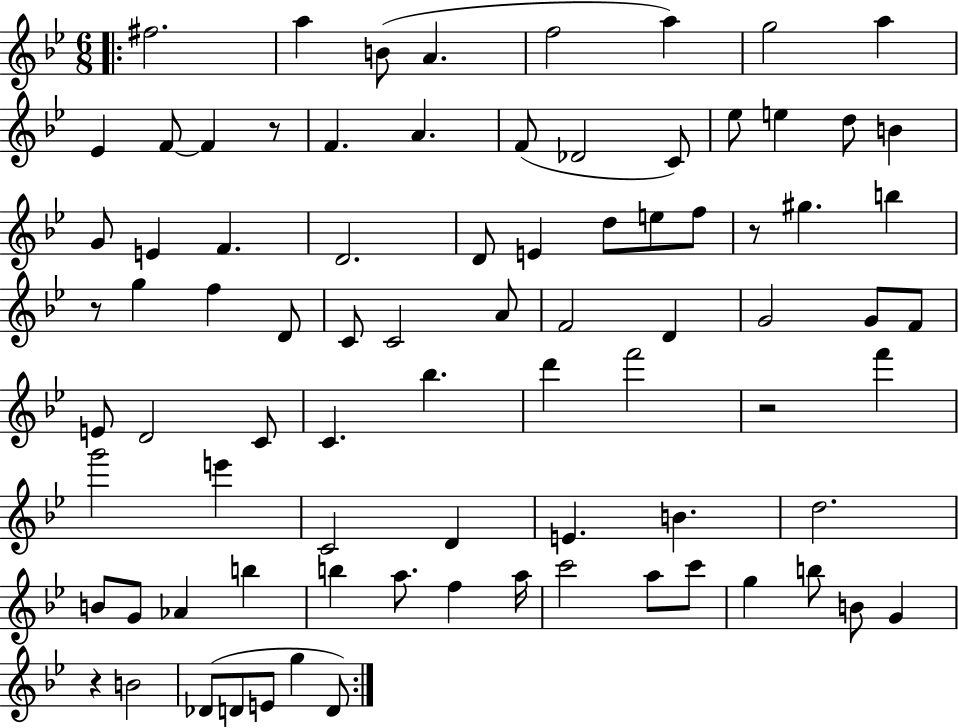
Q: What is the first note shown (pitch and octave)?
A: F#5